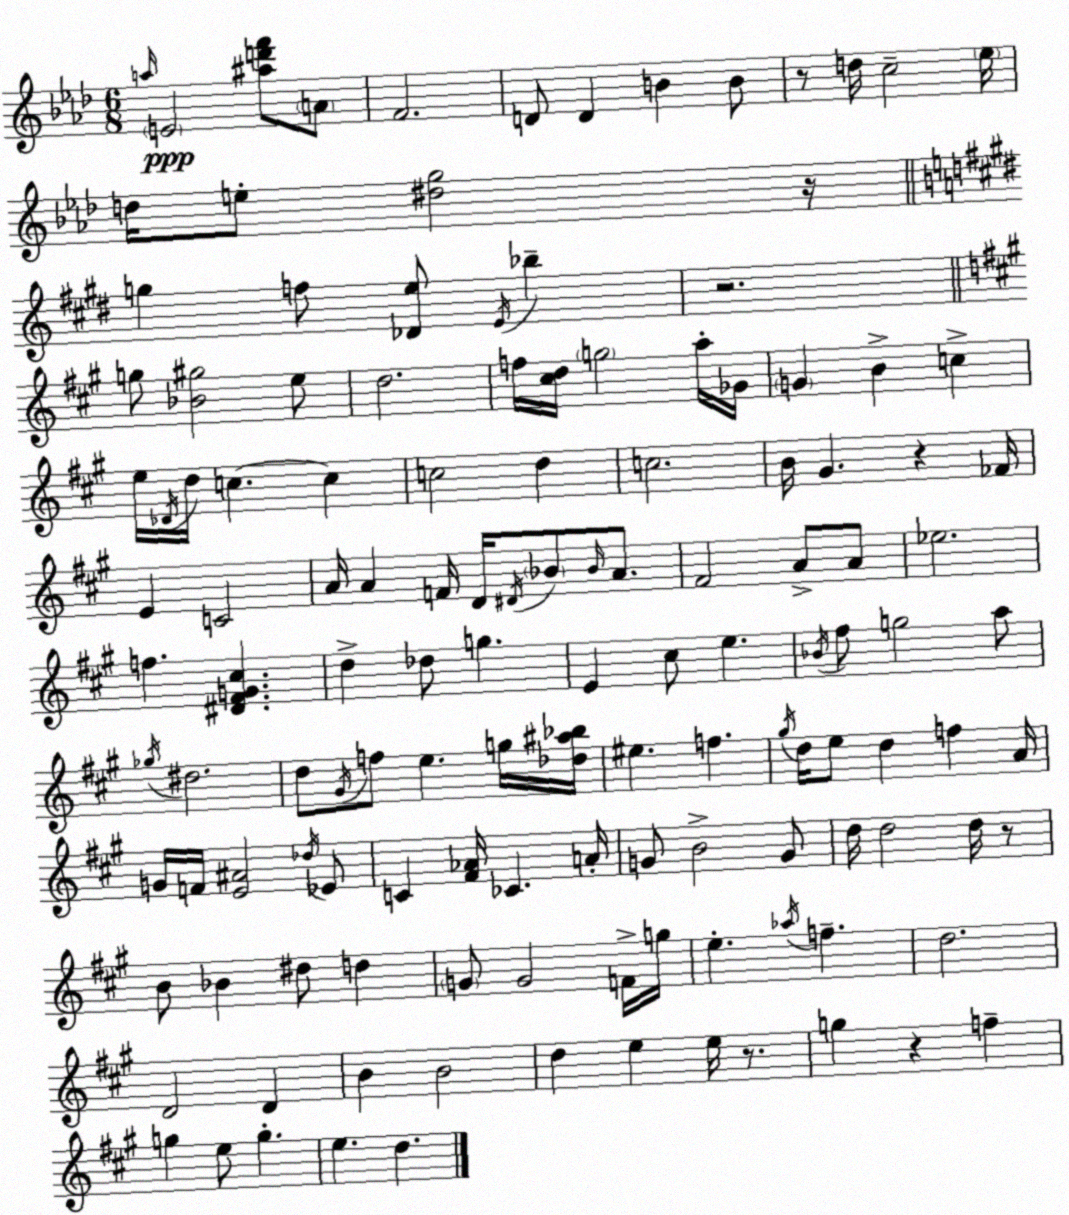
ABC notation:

X:1
T:
M:6/8
L:1/8
K:Ab
{=a/2} !ppp!=E4 [^a=d'f'] =A | F6 | =D =D2 =B2 =B | z =d/2 !tenuto!c4 e/2 |
=d/2 .=e [^dg]4 z/2 ||
K:E
=g2 =f [_De] {/E/2} !tenuto!_b2 | z6 ||
K:A
=g [_B^g]4 e | d6 | =f/2 [cd]/2 =g4 .a/2 _G/2 | =G2 !accent!B2 !accent!=c2 |
e/2 {/_D/2} =d/2 =c3- =c2 | =c4 d2 | =c6 | B/2 G3 z2 _F/2 |
E2 =C4 | A/2 A2 =F/2 D/2 {/^D/2} _B {_B/2} A3/2 | F4 !accent!A A | _e6 |
=f3 [^D^F=Gc]3 | !accent!d2 _d =g3 | E2 c e3 | {/_B/2} f =g4 a |
{/_g/2} ^d6 | d {/G/2} =f e3 =g/2 [_d^a_b]/2 | ^e3 =f3 | {/g/2} d/2 e d2 =f2 A/2 |
=G/2 =F/2 [E^A]4 {/_d/2} _E | =C2 [F_A]/2 _C3 .=A/2 | =G !accent!B4 =G | d/2 d4 d/2 z |
B _B2 ^d =d2 | =G =G4 !accent!=F/2 =g/2 | .e3 {/_a/2} !tenuto!=f3 | d6 |
D4 D2 | B2 B4 | d2 e2 e/2 z3/2 | =g2 z2 !tenuto!=f2 |
=g2 e .=g3 | e3 d3 |]